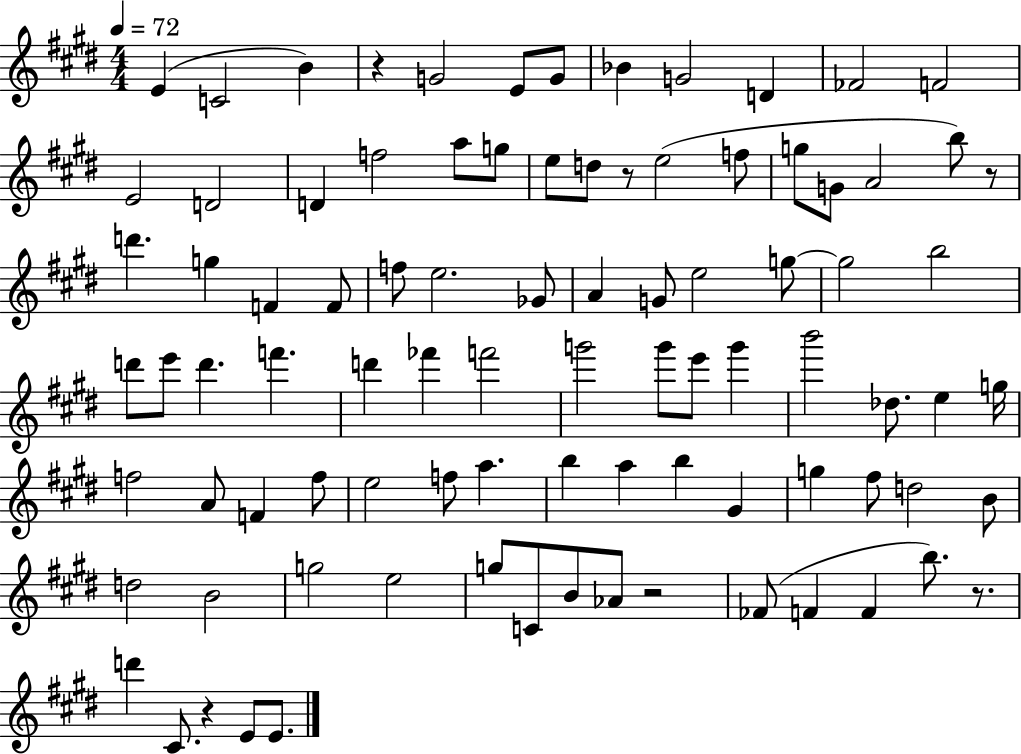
E4/q C4/h B4/q R/q G4/h E4/e G4/e Bb4/q G4/h D4/q Fb4/h F4/h E4/h D4/h D4/q F5/h A5/e G5/e E5/e D5/e R/e E5/h F5/e G5/e G4/e A4/h B5/e R/e D6/q. G5/q F4/q F4/e F5/e E5/h. Gb4/e A4/q G4/e E5/h G5/e G5/h B5/h D6/e E6/e D6/q. F6/q. D6/q Fb6/q F6/h G6/h G6/e E6/e G6/q B6/h Db5/e. E5/q G5/s F5/h A4/e F4/q F5/e E5/h F5/e A5/q. B5/q A5/q B5/q G#4/q G5/q F#5/e D5/h B4/e D5/h B4/h G5/h E5/h G5/e C4/e B4/e Ab4/e R/h Fb4/e F4/q F4/q B5/e. R/e. D6/q C#4/e. R/q E4/e E4/e.